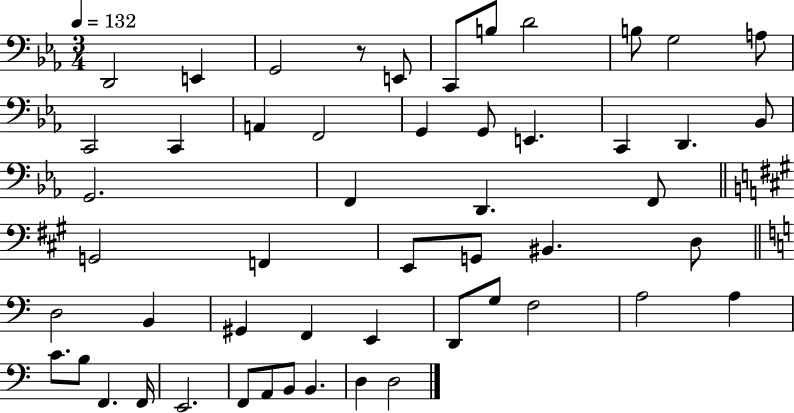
D2/h E2/q G2/h R/e E2/e C2/e B3/e D4/h B3/e G3/h A3/e C2/h C2/q A2/q F2/h G2/q G2/e E2/q. C2/q D2/q. Bb2/e G2/h. F2/q D2/q. F2/e G2/h F2/q E2/e G2/e B#2/q. D3/e D3/h B2/q G#2/q F2/q E2/q D2/e G3/e F3/h A3/h A3/q C4/e. B3/e F2/q. F2/s E2/h. F2/e A2/e B2/e B2/q. D3/q D3/h